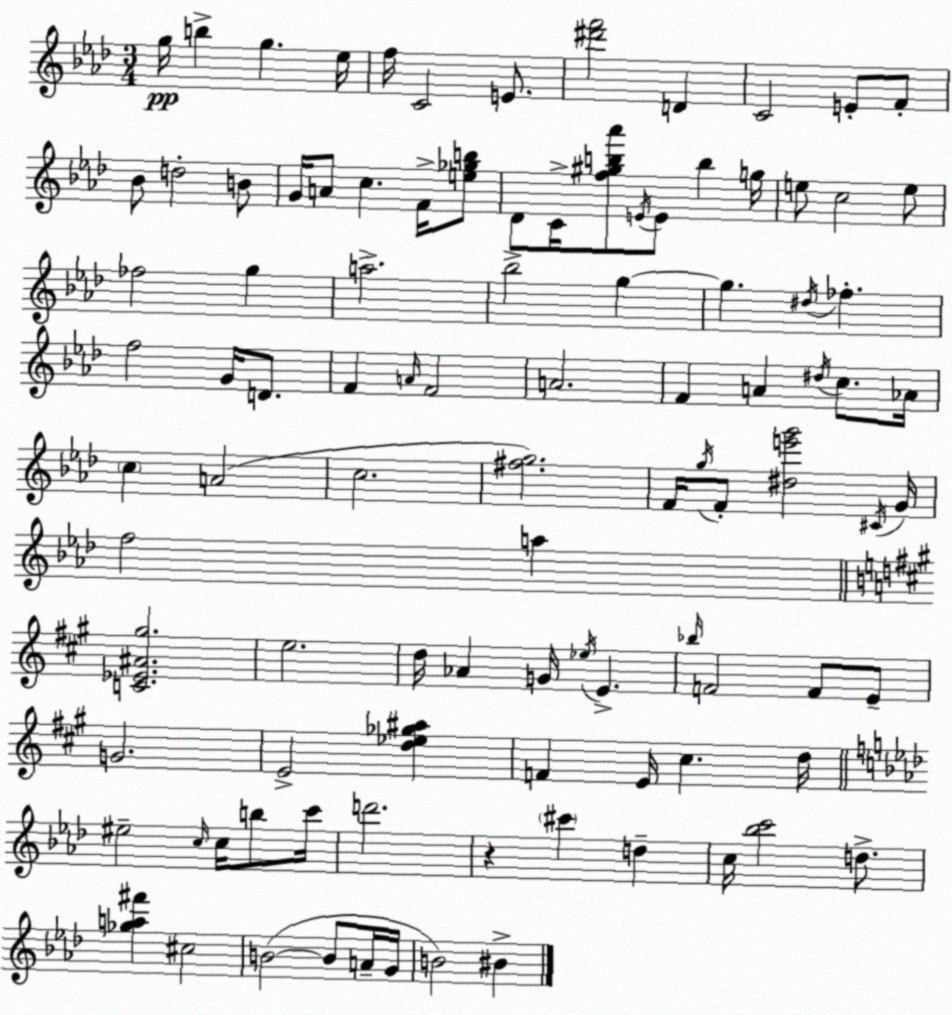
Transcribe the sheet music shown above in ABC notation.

X:1
T:
M:3/4
L:1/8
K:Ab
!pp!g/2 !accent!=b2 g3 e/2 | f/2 C4 =E3/2 | [^d'f']4 =D2 | C4 .=E .F |
B .=d4 =B | G/2 =A c3 !accent!F/2 [=e_g=b] | D !accent!C/2 [f^g=ba'] {/=E/2} =E =b2 =g/2 | =e c4 =e |
_f4 g2 | !accent!=a6 | !accent!b4 g2- | g3 {/^d/2} ._f3 |
f4 G/2 =D3/2 | F2 {=A/2} F4 | =A6 | F2 =A2 {/^d/2} c3/2 _A/2 |
c2 (=A4 | c6 | [^fg]6) | F/2 {/g/2} .F [^d=e'g']4 {/^C/2} G/2 |
f4 =a2 ||
K:A
[=C_E^Ag]6 | e6 | d/2 _A2 =G/2 {/_e/2} !accent!=E3 | {_b/2} =F4 =F !tenuto!E |
=G6 | !accent!E4 [d_e_g^a]2 | =F2 E/2 c3 d/2 ||
K:Fm
!tenuto!^e4 {c/2} c/2 =b c'/2 | =d'6 | z2 ^c'2 !tenuto!=d2 | c/2 [bc']4 !accent!=d3/2 |
[_g=a^f']2 ^c4 | (=B4- =B !tenuto!=A/2 G/2 | =B4) !accent!^B2 |]